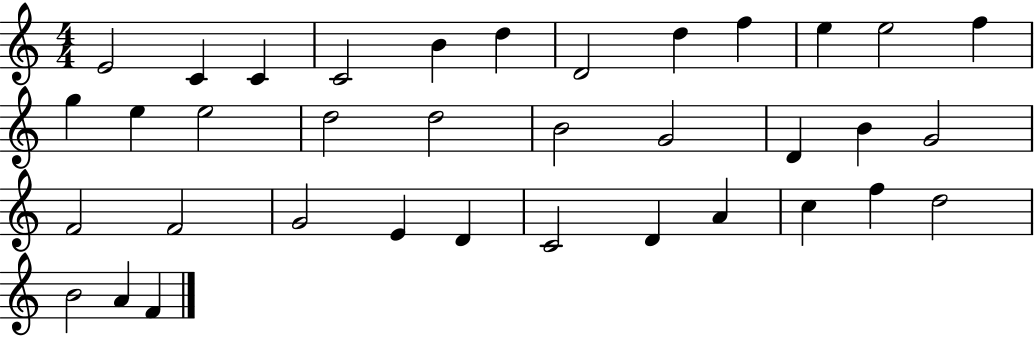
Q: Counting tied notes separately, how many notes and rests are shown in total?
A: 36